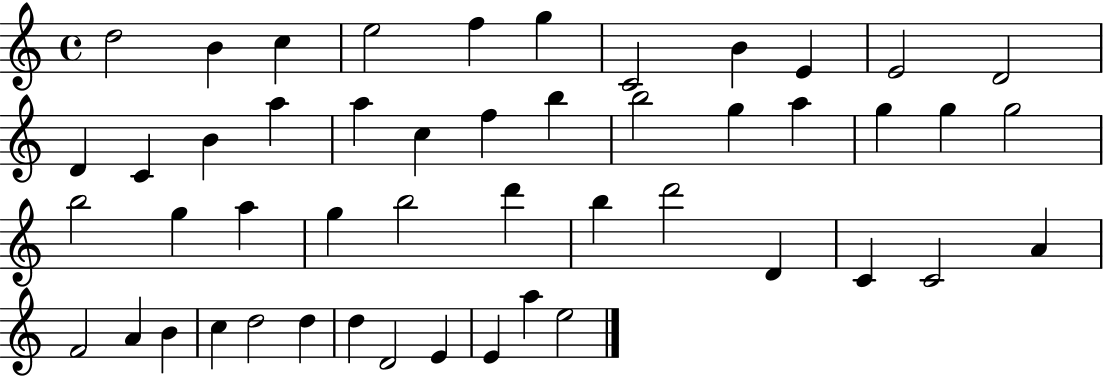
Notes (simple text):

D5/h B4/q C5/q E5/h F5/q G5/q C4/h B4/q E4/q E4/h D4/h D4/q C4/q B4/q A5/q A5/q C5/q F5/q B5/q B5/h G5/q A5/q G5/q G5/q G5/h B5/h G5/q A5/q G5/q B5/h D6/q B5/q D6/h D4/q C4/q C4/h A4/q F4/h A4/q B4/q C5/q D5/h D5/q D5/q D4/h E4/q E4/q A5/q E5/h